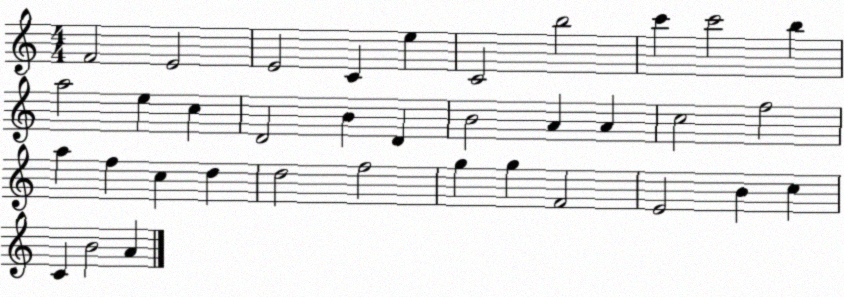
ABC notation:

X:1
T:
M:4/4
L:1/8
K:C
F4 E4 | E4 C2 e2 | C4 b4 | c'2 c'4 b2 |
a4 e2 c2 | D4 B2 D2 | B4 A2 A2 | c4 f4 |
a2 f2 c2 d2 | d4 f4 | g2 g2 F4 | E4 B2 c2 |
C2 B4 A2 |]